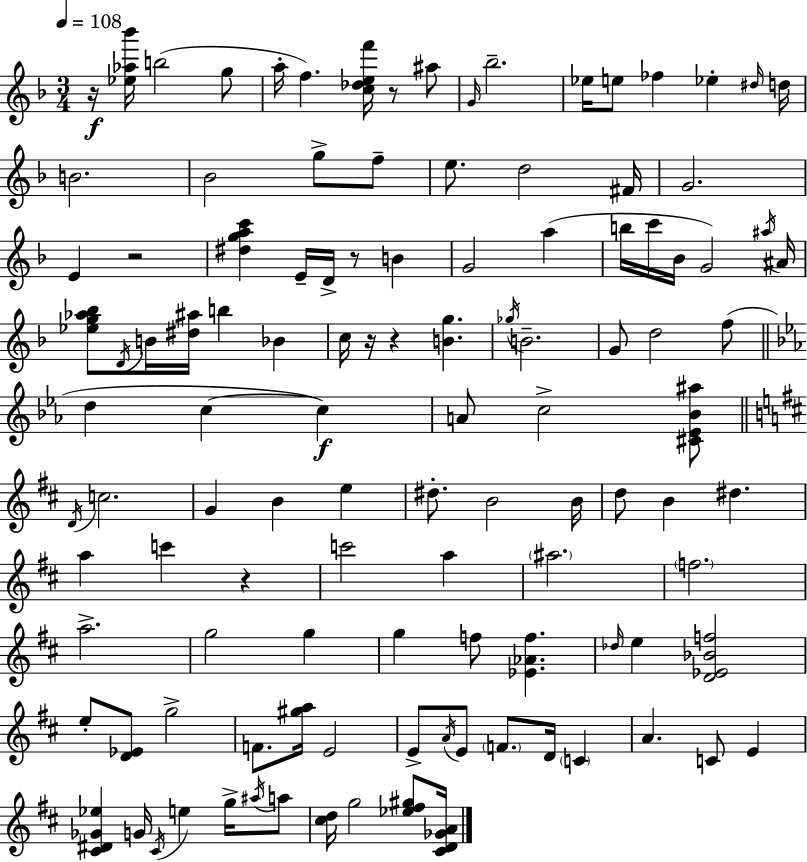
{
  \clef treble
  \numericTimeSignature
  \time 3/4
  \key d \minor
  \tempo 4 = 108
  r16\f <ees'' aes'' bes'''>16 b''2( g''8 | a''16-. f''4.) <c'' des'' e'' f'''>16 r8 ais''8 | \grace { g'16 } bes''2.-- | ees''16 e''8 fes''4 ees''4-. \grace { dis''16 } d''16 | \break b'2. | bes'2 g''8-> f''8-- | e''8. d''2 fis'16 | g'2. | \break e'4 r2 | <dis'' g'' a'' c'''>4 e'16-- d'16-> r8 b'4 | g'2 a''4( | b''16 c'''16 bes'16 g'2) \acciaccatura { ais''16 } ais'16 | \break <ees'' g'' aes'' bes''>8 \acciaccatura { d'16 } b'16 <dis'' ais''>16 b''4 bes'4 | c''16 r16 r4 <b' g''>4. | \acciaccatura { ges''16 } b'2.-- | g'8 d''2 f''8( | \break \bar "||" \break \key ees \major d''4 c''4~ c''4\f) | a'8 c''2-> <cis' ees' bes' ais''>8 | \bar "||" \break \key d \major \acciaccatura { d'16 } c''2. | g'4 b'4 e''4 | dis''8.-. b'2 b'16 | d''8 b'4 dis''4. | \break a''4 c'''4 r4 | c'''2 a''4 | \parenthesize ais''2. | \parenthesize f''2. | \break a''2.-> | g''2 g''4 | g''4 f''8 <ees' aes' f''>4. | \grace { des''16 } e''4 <d' ees' bes' f''>2 | \break e''8-. <d' ees'>8 g''2-> | f'8. <gis'' a''>16 e'2 | e'8-> \acciaccatura { a'16 } e'8 \parenthesize f'8. d'16 \parenthesize c'4 | a'4. c'8 e'4 | \break <cis' dis' ges' ees''>4 g'16 \acciaccatura { cis'16 } e''4 g''16-> \acciaccatura { ais''16 } a''8 | <cis'' d''>16 g''2 <ees'' fis'' gis''>8 <cis' d' ges' a'>16 | \bar "|."
}